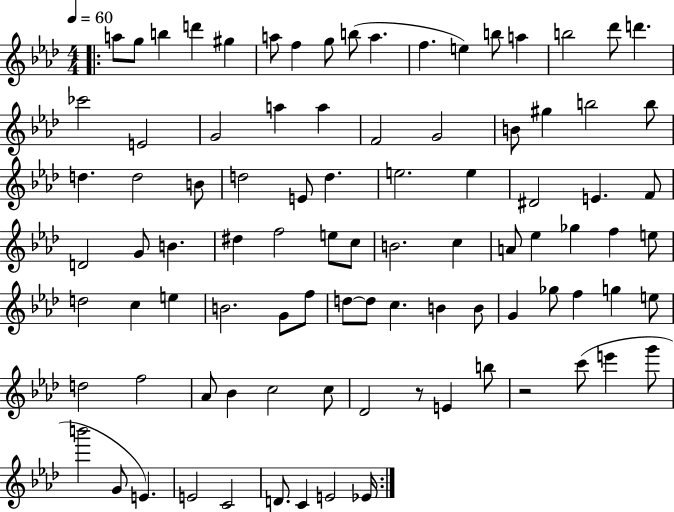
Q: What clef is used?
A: treble